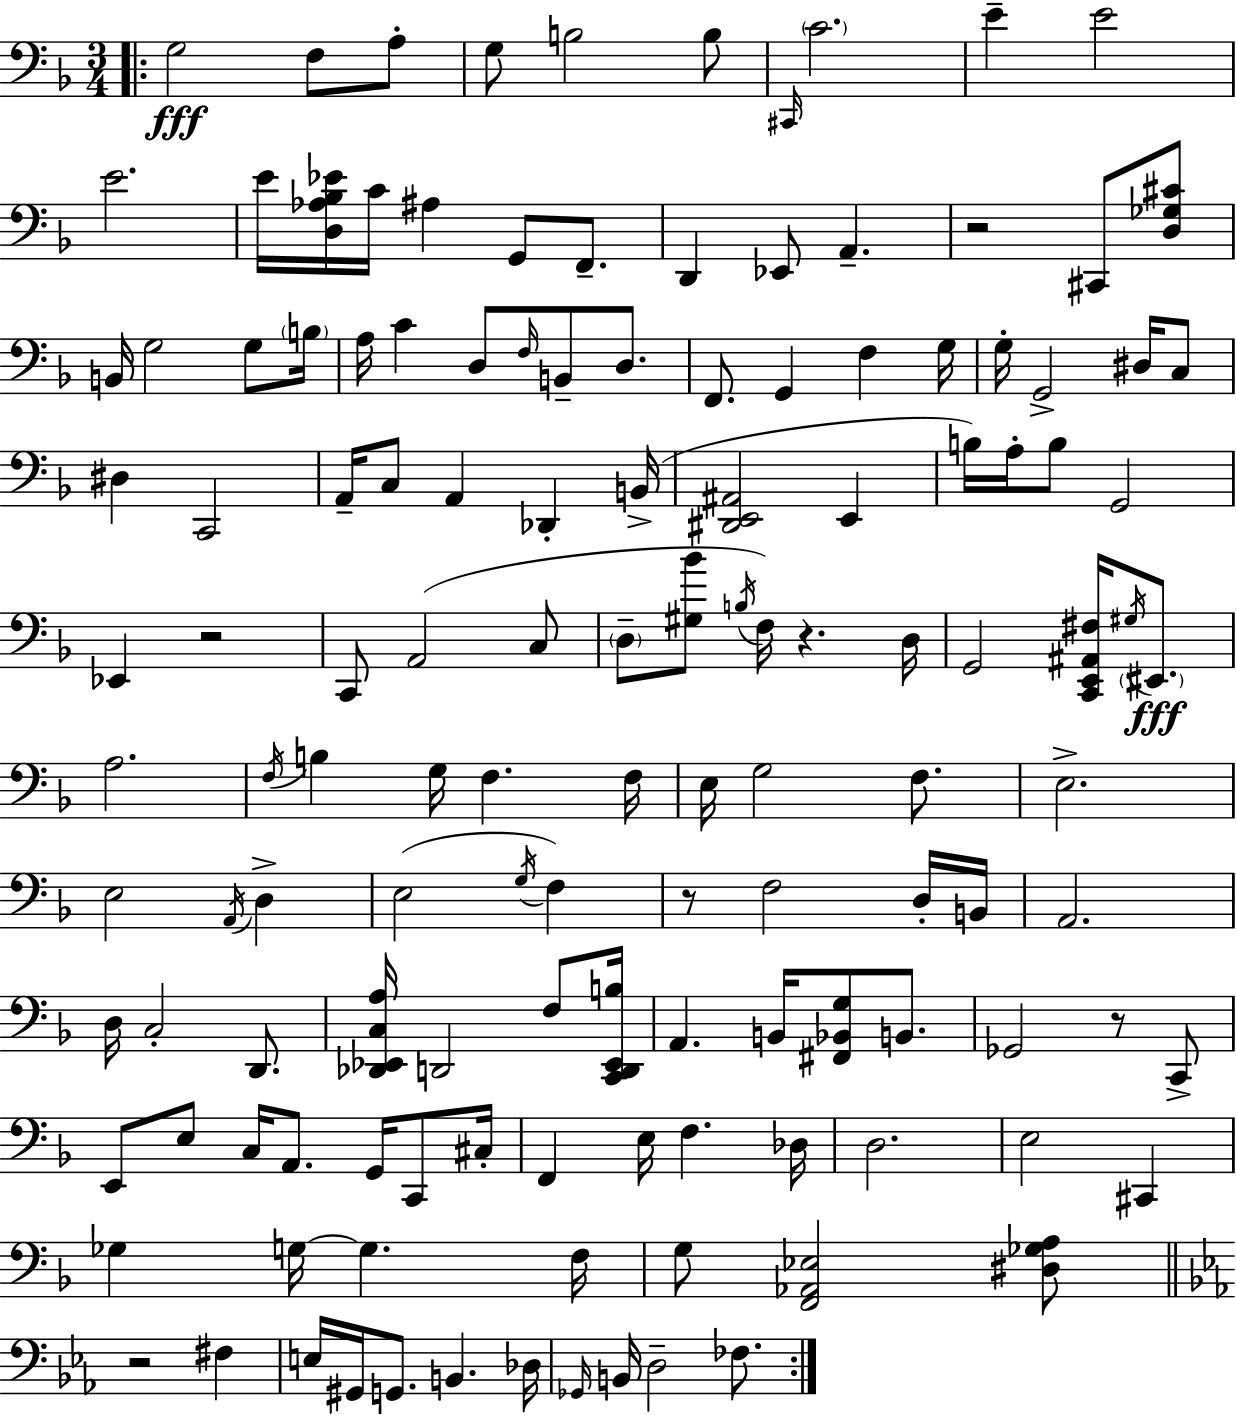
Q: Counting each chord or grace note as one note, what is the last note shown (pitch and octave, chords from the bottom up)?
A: Fb3